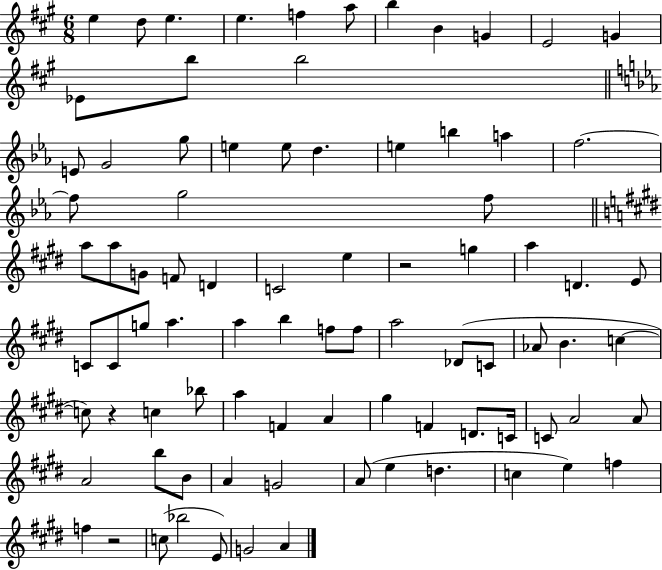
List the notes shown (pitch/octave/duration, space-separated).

E5/q D5/e E5/q. E5/q. F5/q A5/e B5/q B4/q G4/q E4/h G4/q Eb4/e B5/e B5/h E4/e G4/h G5/e E5/q E5/e D5/q. E5/q B5/q A5/q F5/h. F5/e G5/h F5/e A5/e A5/e G4/e F4/e D4/q C4/h E5/q R/h G5/q A5/q D4/q. E4/e C4/e C4/e G5/e A5/q. A5/q B5/q F5/e F5/e A5/h Db4/e C4/e Ab4/e B4/q. C5/q C5/e R/q C5/q Bb5/e A5/q F4/q A4/q G#5/q F4/q D4/e. C4/s C4/e A4/h A4/e A4/h B5/e B4/e A4/q G4/h A4/e E5/q D5/q. C5/q E5/q F5/q F5/q R/h C5/e Bb5/h E4/e G4/h A4/q